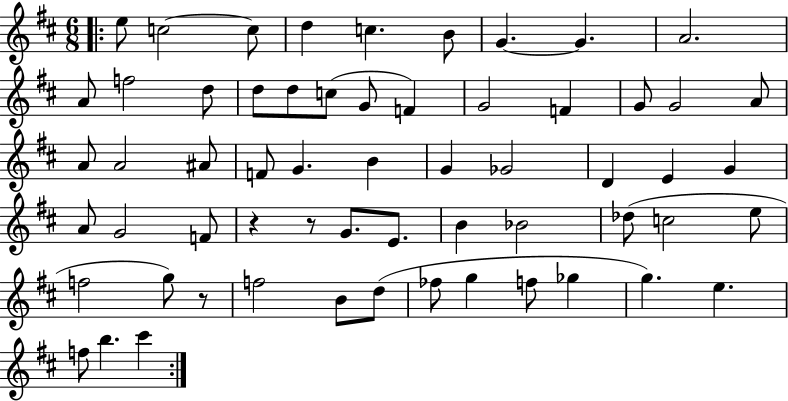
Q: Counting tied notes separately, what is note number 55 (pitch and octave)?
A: F5